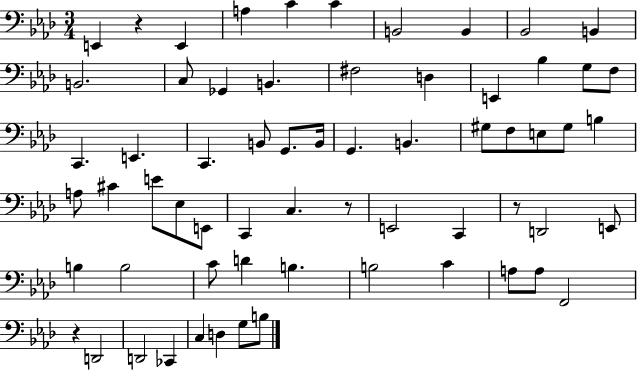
E2/q R/q E2/q A3/q C4/q C4/q B2/h B2/q Bb2/h B2/q B2/h. C3/e Gb2/q B2/q. F#3/h D3/q E2/q Bb3/q G3/e F3/e C2/q. E2/q. C2/q. B2/e G2/e. B2/s G2/q. B2/q. G#3/e F3/e E3/e G#3/e B3/q A3/e C#4/q E4/e Eb3/e E2/e C2/q C3/q. R/e E2/h C2/q R/e D2/h E2/e B3/q B3/h C4/e D4/q B3/q. B3/h C4/q A3/e A3/e F2/h R/q D2/h D2/h Cb2/q C3/q D3/q G3/e B3/e